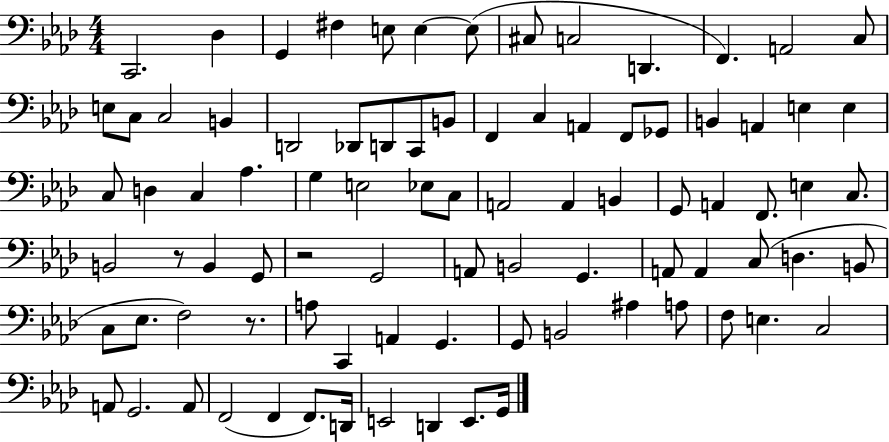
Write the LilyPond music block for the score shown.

{
  \clef bass
  \numericTimeSignature
  \time 4/4
  \key aes \major
  c,2. des4 | g,4 fis4 e8 e4~ e8( | cis8 c2 d,4. | f,4.) a,2 c8 | \break e8 c8 c2 b,4 | d,2 des,8 d,8 c,8 b,8 | f,4 c4 a,4 f,8 ges,8 | b,4 a,4 e4 e4 | \break c8 d4 c4 aes4. | g4 e2 ees8 c8 | a,2 a,4 b,4 | g,8 a,4 f,8. e4 c8. | \break b,2 r8 b,4 g,8 | r2 g,2 | a,8 b,2 g,4. | a,8 a,4 c8( d4. b,8 | \break c8 ees8. f2) r8. | a8 c,4 a,4 g,4. | g,8 b,2 ais4 a8 | f8 e4. c2 | \break a,8 g,2. a,8 | f,2( f,4 f,8.) d,16 | e,2 d,4 e,8. g,16 | \bar "|."
}